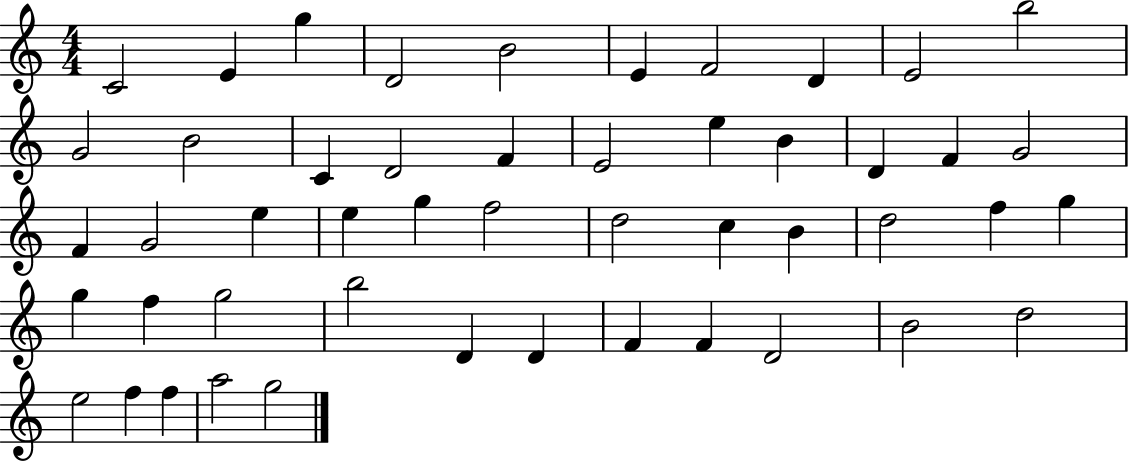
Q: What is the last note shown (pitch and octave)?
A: G5